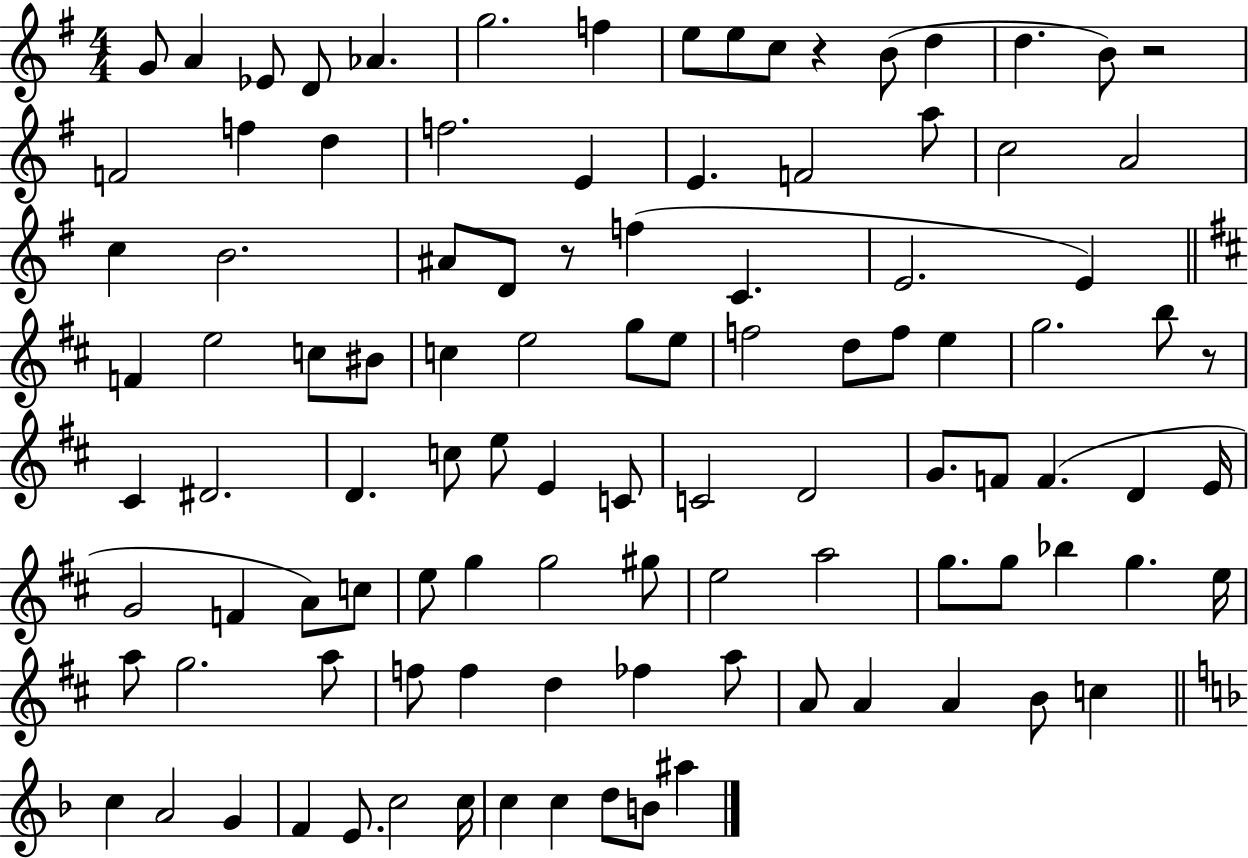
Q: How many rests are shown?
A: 4